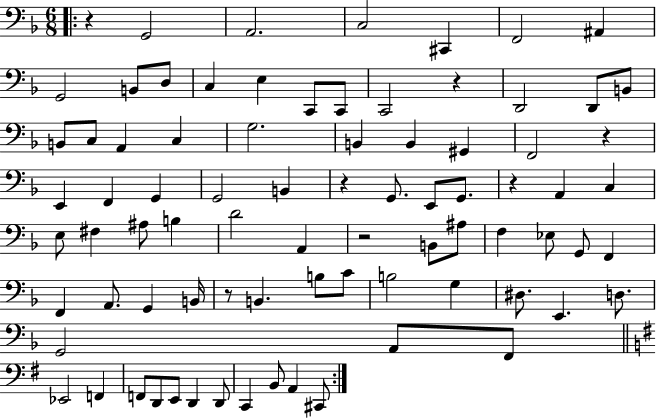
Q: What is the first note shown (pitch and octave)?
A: G2